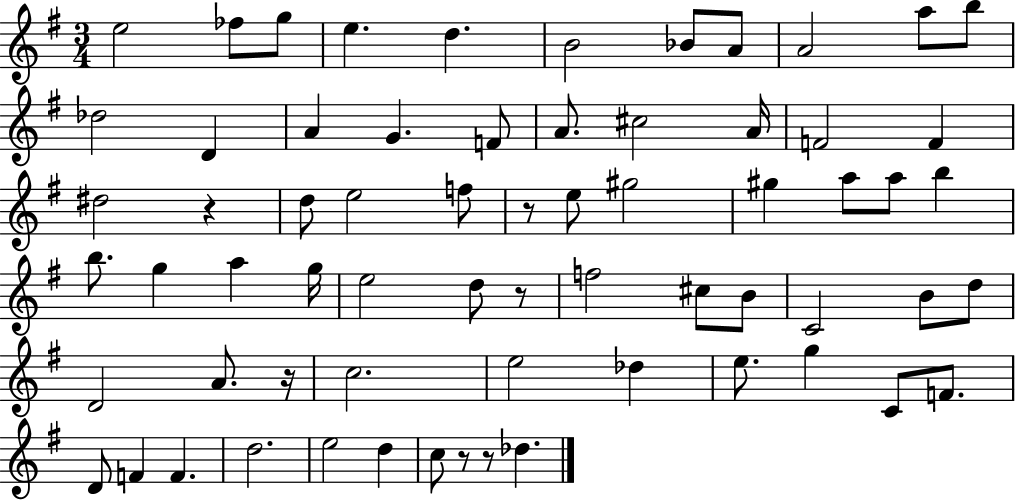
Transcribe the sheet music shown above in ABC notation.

X:1
T:
M:3/4
L:1/8
K:G
e4 _f g | e3 d3 | B4 _B A | A4 a b |
_d4 =D2 | A2 G3 =F | A3/2 ^c4 A/2 | =F4 =F2 |
^d4 z2 | d e4 =f | z e ^g4 | ^g2 a a b2 |
b3/2 g2 a2 g/2 | e4 d z | =f4 ^c B | C4 B d |
D4 A3/2 z/2 | c6 | e4 _d2 | e3/2 g2 C =F3/2 |
D =F2 =F3 | d6 | e4 d2 | c z z _d3 |]